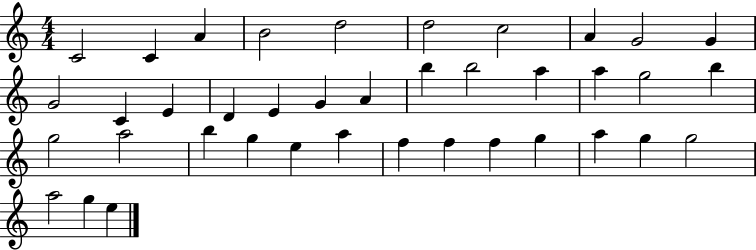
{
  \clef treble
  \numericTimeSignature
  \time 4/4
  \key c \major
  c'2 c'4 a'4 | b'2 d''2 | d''2 c''2 | a'4 g'2 g'4 | \break g'2 c'4 e'4 | d'4 e'4 g'4 a'4 | b''4 b''2 a''4 | a''4 g''2 b''4 | \break g''2 a''2 | b''4 g''4 e''4 a''4 | f''4 f''4 f''4 g''4 | a''4 g''4 g''2 | \break a''2 g''4 e''4 | \bar "|."
}